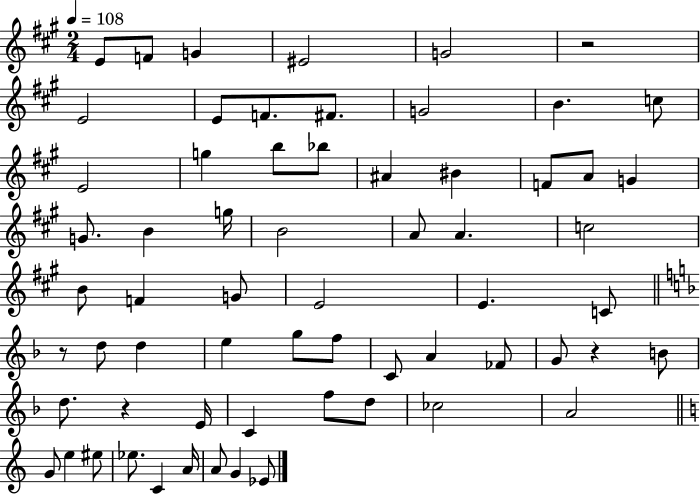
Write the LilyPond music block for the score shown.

{
  \clef treble
  \numericTimeSignature
  \time 2/4
  \key a \major
  \tempo 4 = 108
  e'8 f'8 g'4 | eis'2 | g'2 | r2 | \break e'2 | e'8 f'8. fis'8. | g'2 | b'4. c''8 | \break e'2 | g''4 b''8 bes''8 | ais'4 bis'4 | f'8 a'8 g'4 | \break g'8. b'4 g''16 | b'2 | a'8 a'4. | c''2 | \break b'8 f'4 g'8 | e'2 | e'4. c'8 | \bar "||" \break \key f \major r8 d''8 d''4 | e''4 g''8 f''8 | c'8 a'4 fes'8 | g'8 r4 b'8 | \break d''8. r4 e'16 | c'4 f''8 d''8 | ces''2 | a'2 | \break \bar "||" \break \key a \minor g'8 e''4 eis''8 | ees''8. c'4 a'16 | a'8 g'4 ees'8 | \bar "|."
}